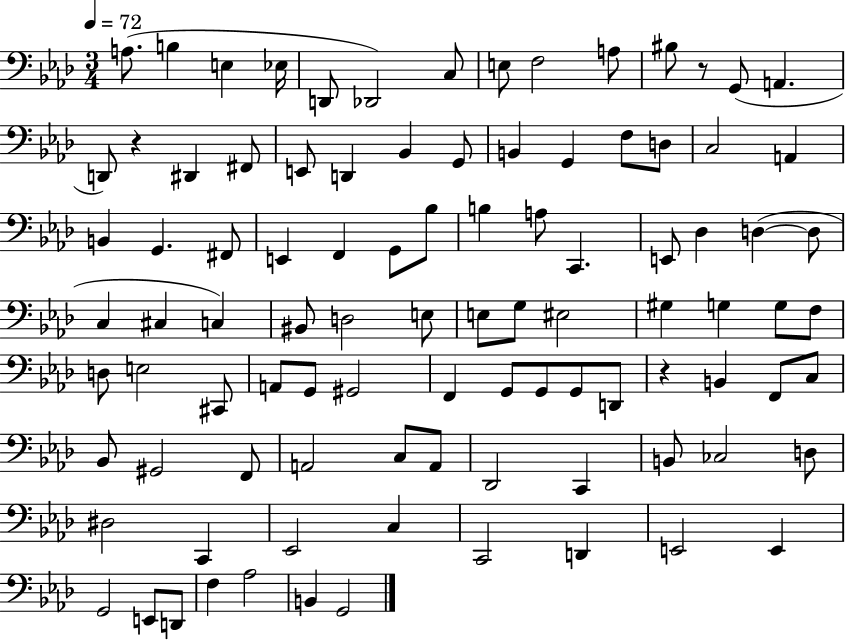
{
  \clef bass
  \numericTimeSignature
  \time 3/4
  \key aes \major
  \tempo 4 = 72
  a8.( b4 e4 ees16 | d,8 des,2) c8 | e8 f2 a8 | bis8 r8 g,8( a,4. | \break d,8) r4 dis,4 fis,8 | e,8 d,4 bes,4 g,8 | b,4 g,4 f8 d8 | c2 a,4 | \break b,4 g,4. fis,8 | e,4 f,4 g,8 bes8 | b4 a8 c,4. | e,8 des4 d4~( d8 | \break c4 cis4 c4) | bis,8 d2 e8 | e8 g8 eis2 | gis4 g4 g8 f8 | \break d8 e2 cis,8 | a,8 g,8 gis,2 | f,4 g,8 g,8 g,8 d,8 | r4 b,4 f,8 c8 | \break bes,8 gis,2 f,8 | a,2 c8 a,8 | des,2 c,4 | b,8 ces2 d8 | \break dis2 c,4 | ees,2 c4 | c,2 d,4 | e,2 e,4 | \break g,2 e,8 d,8 | f4 aes2 | b,4 g,2 | \bar "|."
}